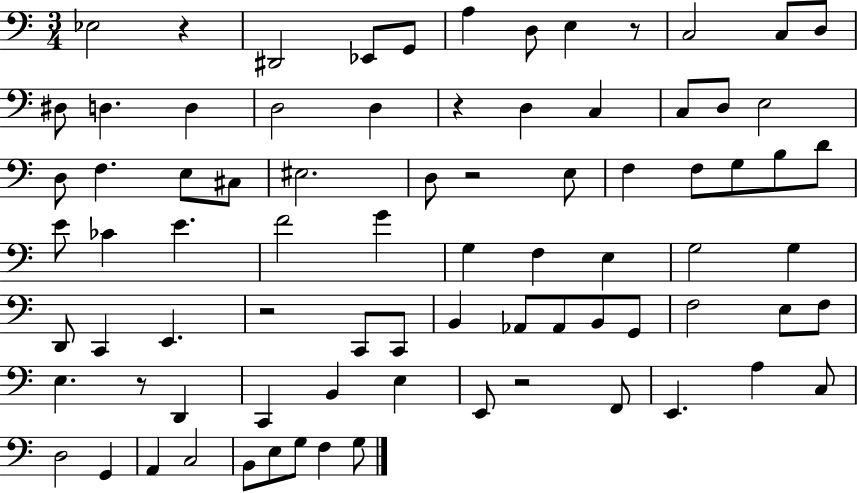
{
  \clef bass
  \numericTimeSignature
  \time 3/4
  \key c \major
  ees2 r4 | dis,2 ees,8 g,8 | a4 d8 e4 r8 | c2 c8 d8 | \break dis8 d4. d4 | d2 d4 | r4 d4 c4 | c8 d8 e2 | \break d8 f4. e8 cis8 | eis2. | d8 r2 e8 | f4 f8 g8 b8 d'8 | \break e'8 ces'4 e'4. | f'2 g'4 | g4 f4 e4 | g2 g4 | \break d,8 c,4 e,4. | r2 c,8 c,8 | b,4 aes,8 aes,8 b,8 g,8 | f2 e8 f8 | \break e4. r8 d,4 | c,4 b,4 e4 | e,8 r2 f,8 | e,4. a4 c8 | \break d2 g,4 | a,4 c2 | b,8 e8 g8 f4 g8 | \bar "|."
}